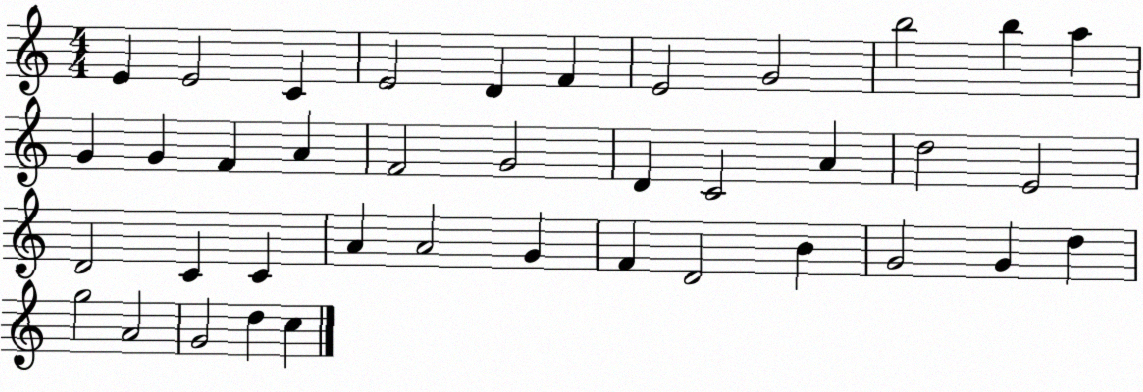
X:1
T:
M:4/4
L:1/8
K:C
E2 E4 C2 | E4 D2 F2 | E4 G4 | b4 b2 a2 |
G2 G2 F2 A2 | F4 G4 | D2 C4 A2 | d4 E4 |
D4 C2 C2 | A2 A4 G2 | F2 D4 B2 | G4 G2 d2 |
g4 A4 | G4 d2 c2 |]